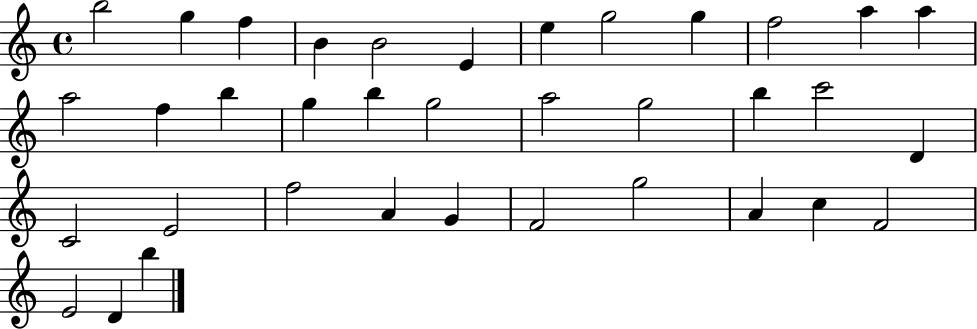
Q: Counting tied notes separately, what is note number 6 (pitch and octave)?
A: E4